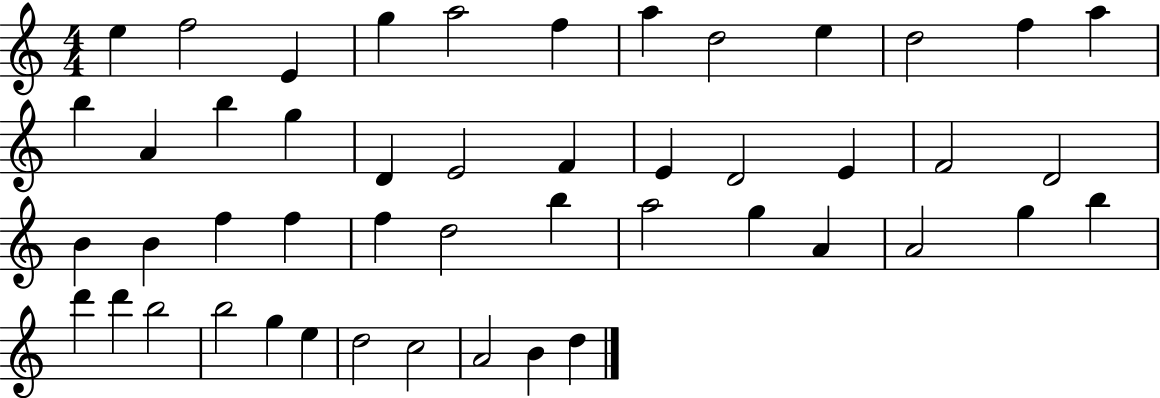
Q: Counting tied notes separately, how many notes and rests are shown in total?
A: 48